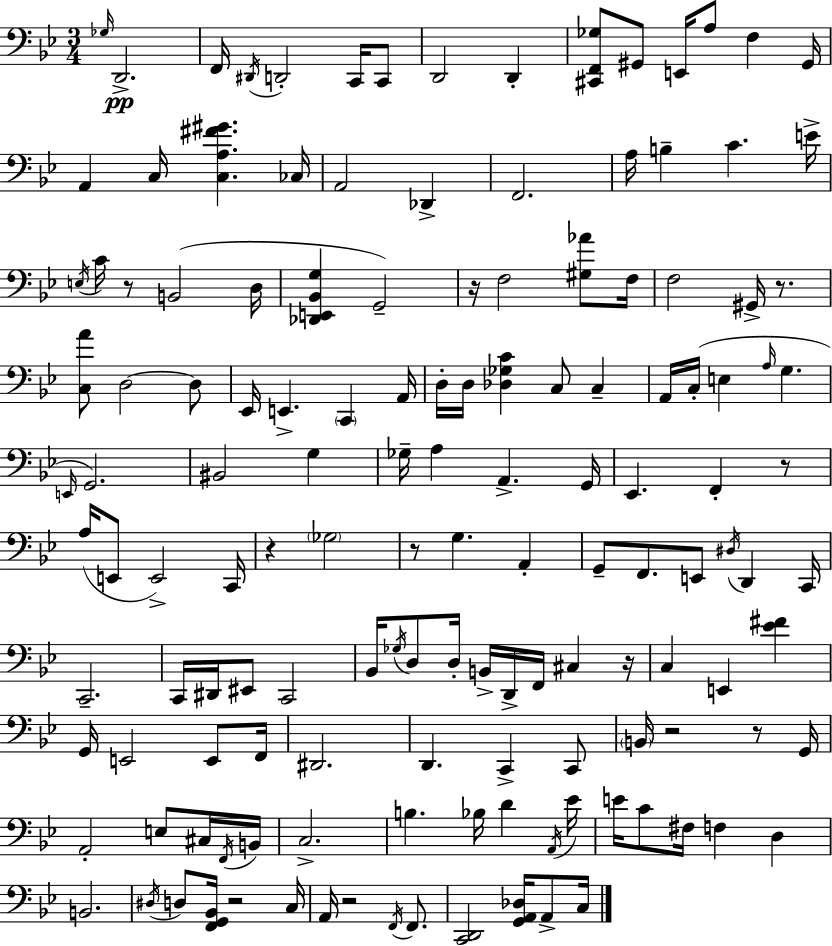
{Gb3/s} D2/h. F2/s {D#2/s} D2/h C2/s C2/e D2/h D2/q [C#2,F2,Gb3]/e G#2/e E2/s A3/e F3/q G#2/s A2/q C3/s [C3,A3,F#4,G#4]/q. Cb3/s A2/h Db2/q F2/h. A3/s B3/q C4/q. E4/s {E3/s} C4/s R/e B2/h D3/s [Db2,E2,Bb2,G3]/q G2/h R/s F3/h [G#3,Ab4]/e F3/s F3/h G#2/s R/e. [C3,A4]/e D3/h D3/e Eb2/s E2/q. C2/q A2/s D3/s D3/s [Db3,Gb3,C4]/q C3/e C3/q A2/s C3/s E3/q {A3/s} G3/q. {E2/s} G2/h. B#2/h G3/q Gb3/s A3/q A2/q. G2/s Eb2/q. F2/q R/e A3/s E2/e E2/h C2/s R/q Gb3/h R/e G3/q. A2/q G2/e F2/e. E2/e {D#3/s} D2/q C2/s C2/h. C2/s D#2/s E#2/e C2/h Bb2/s {Gb3/s} D3/e D3/s B2/s D2/s F2/s C#3/q R/s C3/q E2/q [Eb4,F#4]/q G2/s E2/h E2/e F2/s D#2/h. D2/q. C2/q C2/e B2/s R/h R/e G2/s A2/h E3/e C#3/s {F2/s} B2/s C3/h. B3/q. Bb3/s D4/q {A2/s} Eb4/s E4/s C4/e F#3/s F3/q D3/q B2/h. {D#3/s} D3/e [F2,G2,Bb2]/s R/h C3/s A2/s R/h {F2/s} F2/e. [C2,D2]/h [G2,A2,Db3]/s A2/e C3/s